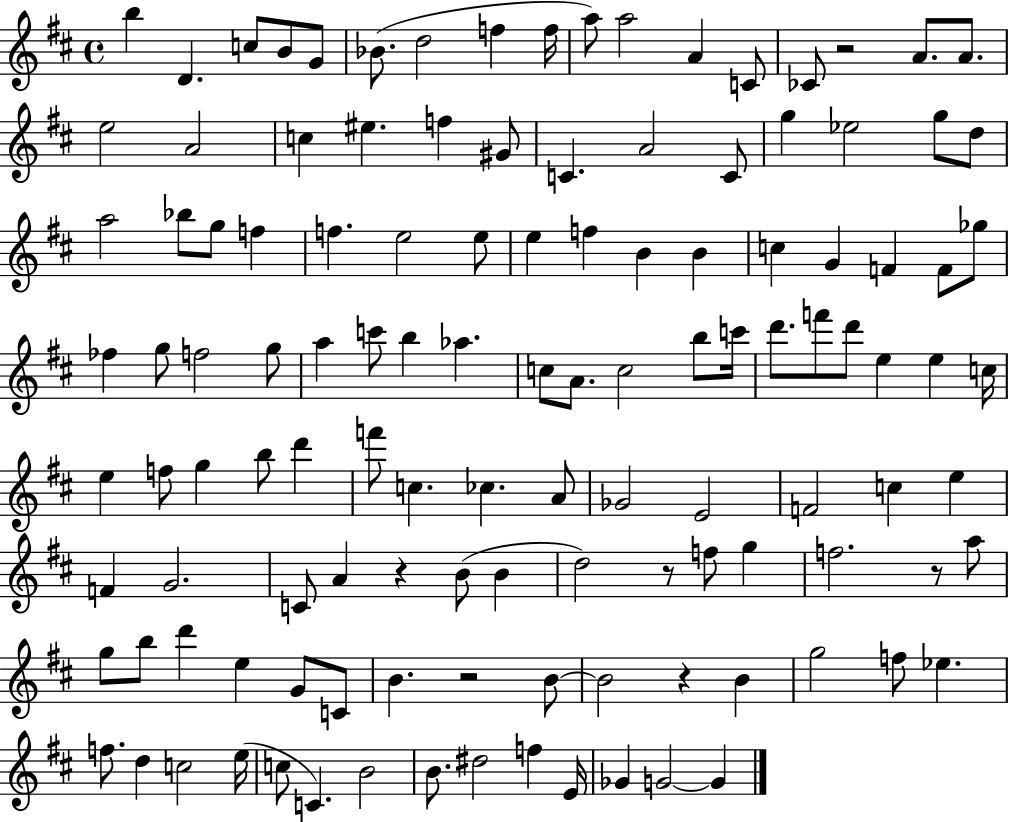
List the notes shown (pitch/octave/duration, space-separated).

B5/q D4/q. C5/e B4/e G4/e Bb4/e. D5/h F5/q F5/s A5/e A5/h A4/q C4/e Cb4/e R/h A4/e. A4/e. E5/h A4/h C5/q E#5/q. F5/q G#4/e C4/q. A4/h C4/e G5/q Eb5/h G5/e D5/e A5/h Bb5/e G5/e F5/q F5/q. E5/h E5/e E5/q F5/q B4/q B4/q C5/q G4/q F4/q F4/e Gb5/e Fb5/q G5/e F5/h G5/e A5/q C6/e B5/q Ab5/q. C5/e A4/e. C5/h B5/e C6/s D6/e. F6/e D6/e E5/q E5/q C5/s E5/q F5/e G5/q B5/e D6/q F6/e C5/q. Cb5/q. A4/e Gb4/h E4/h F4/h C5/q E5/q F4/q G4/h. C4/e A4/q R/q B4/e B4/q D5/h R/e F5/e G5/q F5/h. R/e A5/e G5/e B5/e D6/q E5/q G4/e C4/e B4/q. R/h B4/e B4/h R/q B4/q G5/h F5/e Eb5/q. F5/e. D5/q C5/h E5/s C5/e C4/q. B4/h B4/e. D#5/h F5/q E4/s Gb4/q G4/h G4/q